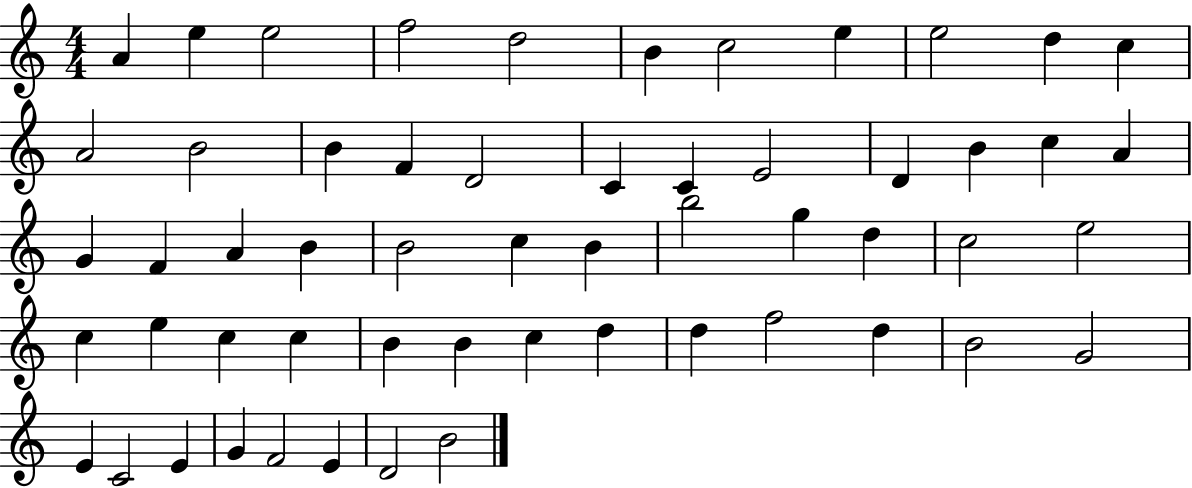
X:1
T:
M:4/4
L:1/8
K:C
A2 e2 e4 | f4 d4 | B2 c4 e2 | e4 d2 c2 |
A4 B4 | B2 F2 D4 | C2 C2 E4 | D2 B2 c2 A2 |
G2 F2 A2 B2 | B4 c2 B2 | b4 g2 d2 | c4 e4 |
c2 e2 c2 c2 | B2 B2 c2 d2 | d2 f4 d2 | B4 G4 |
E2 C4 E2 | G2 F4 E2 | D4 B4 |]